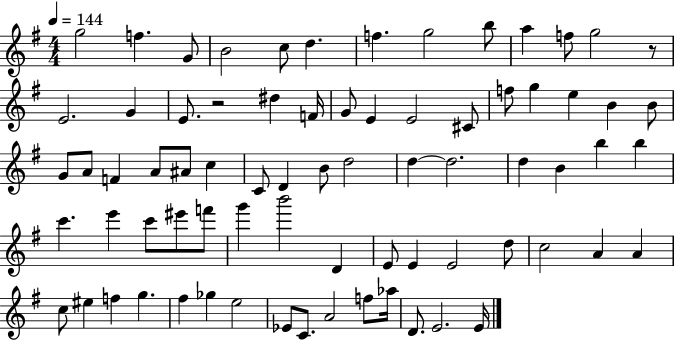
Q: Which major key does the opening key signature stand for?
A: G major